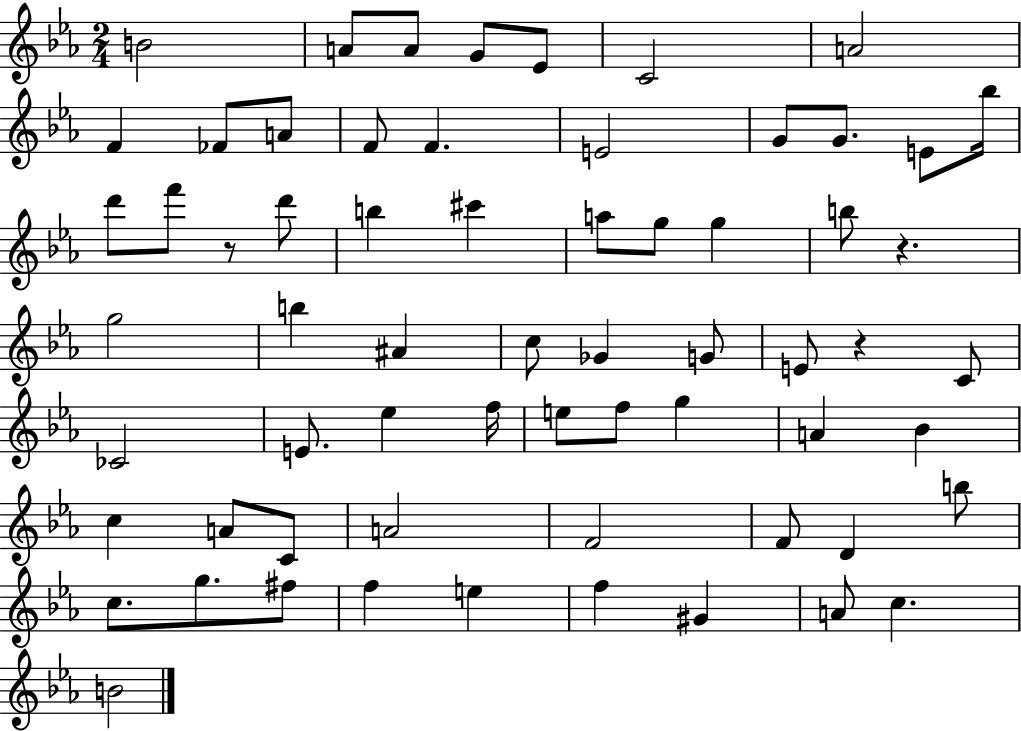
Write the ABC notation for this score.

X:1
T:
M:2/4
L:1/8
K:Eb
=B4 | =A =A G E | C4 | =A4 |
F2 _F =A | F F3 | =E4 | G G3/2 =E b/2 |
d' f' z d' | =b2 ^c'2 | =a g g2 | =b z3 |
g4 | =b2 ^A2 | c _G2 =G | =E z2 C |
_C4 | =E3/2 _e2 f/2 | =e f g2 | =A2 B2 |
c2 =A C | =A4 | F4 | F D2 =b |
c3/2 g3/2 ^f | f2 =e2 | f2 ^G2 | =A c3 |
=B4 |]